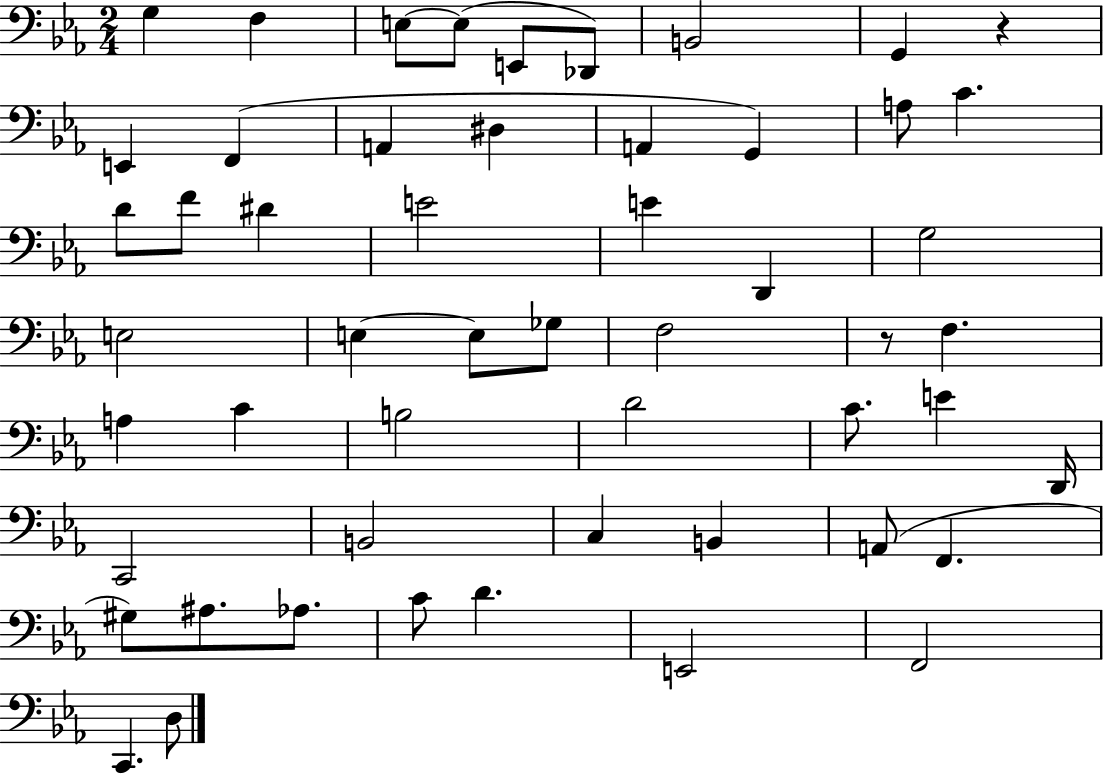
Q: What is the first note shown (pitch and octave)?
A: G3